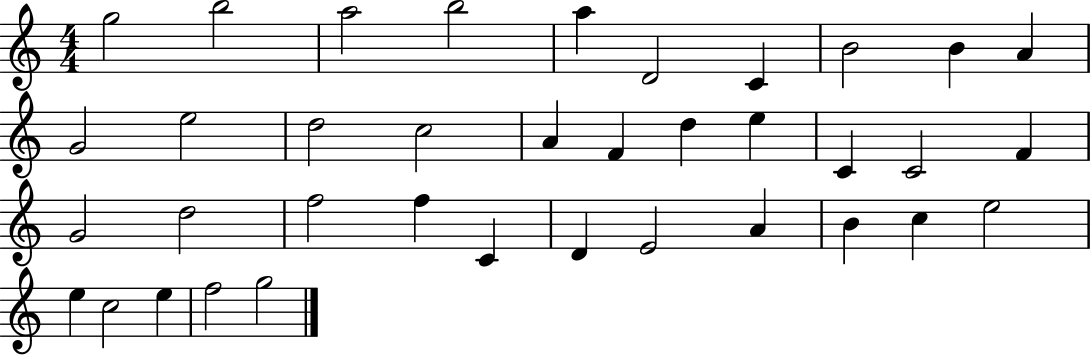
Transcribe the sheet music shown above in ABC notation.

X:1
T:
M:4/4
L:1/8
K:C
g4 b4 | a4 b4 | a2 D4 C2 | B4 B2 A2 |
G4 e4 | d4 c4 | A2 F2 d2 e2 | C2 C4 F2 |
G4 d4 | f4 f2 C2 | D2 E4 A2 | B2 c2 e4 |
e2 c4 e2 | f4 g4 |]